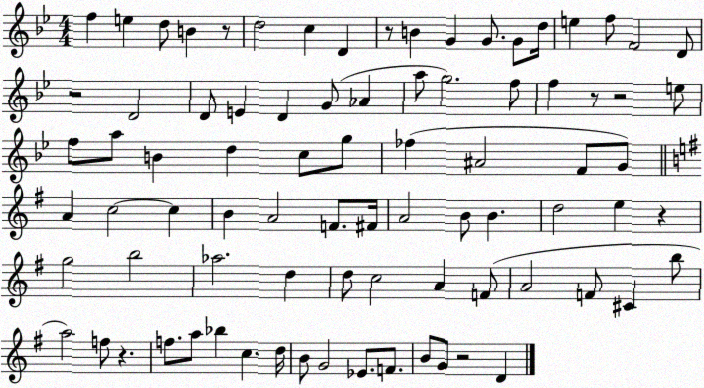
X:1
T:
M:4/4
L:1/8
K:Bb
f2 =e2 d =B2 z | d4 c2 D2 | z =B2 G2 G3/2 G d/2 | =e2 f F4 D |
z4 D4 | D =E2 D2 (G _A2 | a g6) f | f2 z z4 =e |
f a =B2 d2 c g | (_f2 ^A4 =F G) ||
K:Em
A2 c4- c2 | B2 A4 =F3/2 ^F/2 | A4 B B3 | d4 e2 z2 |
g4 b4 | _a6 d2 | d c4 A2 (=F | A4 =F ^C2 b |
a4) =f z3 | =f3/2 a _b2 c3 d/2 | B G4 _E3/2 =F3/2 | B G z4 D2 |]